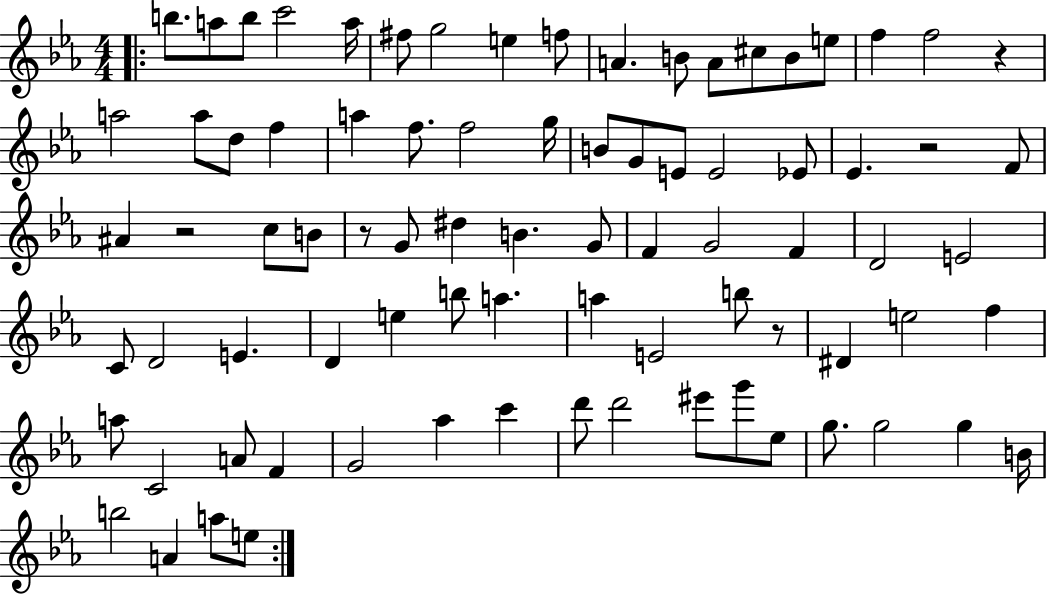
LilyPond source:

{
  \clef treble
  \numericTimeSignature
  \time 4/4
  \key ees \major
  \repeat volta 2 { \bar ".|:" b''8. a''8 b''8 c'''2 a''16 | fis''8 g''2 e''4 f''8 | a'4. b'8 a'8 cis''8 b'8 e''8 | f''4 f''2 r4 | \break a''2 a''8 d''8 f''4 | a''4 f''8. f''2 g''16 | b'8 g'8 e'8 e'2 ees'8 | ees'4. r2 f'8 | \break ais'4 r2 c''8 b'8 | r8 g'8 dis''4 b'4. g'8 | f'4 g'2 f'4 | d'2 e'2 | \break c'8 d'2 e'4. | d'4 e''4 b''8 a''4. | a''4 e'2 b''8 r8 | dis'4 e''2 f''4 | \break a''8 c'2 a'8 f'4 | g'2 aes''4 c'''4 | d'''8 d'''2 eis'''8 g'''8 ees''8 | g''8. g''2 g''4 b'16 | \break b''2 a'4 a''8 e''8 | }
}